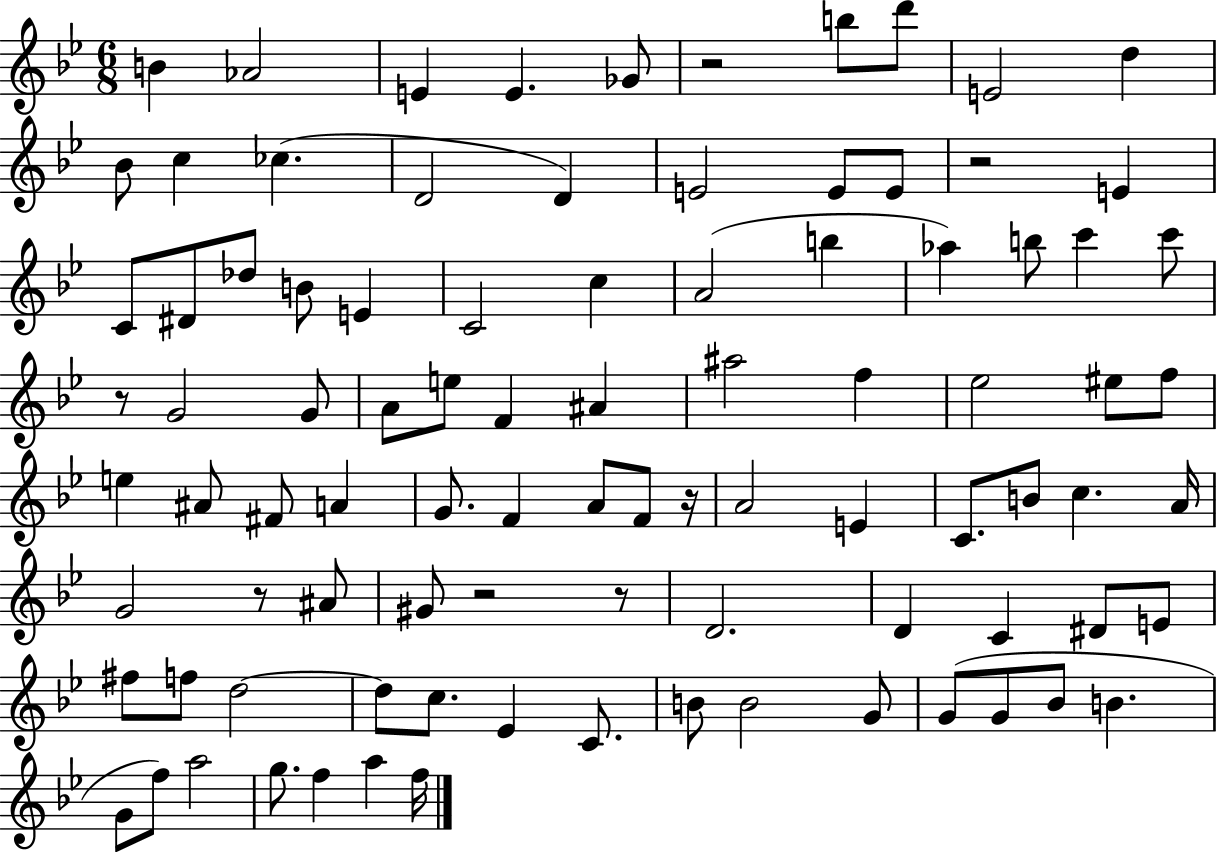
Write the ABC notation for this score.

X:1
T:
M:6/8
L:1/8
K:Bb
=B2 _A4 | =E2 =E3 _G | z4 =b d' | =E4 d2 |
B c2 (_c3 | D4 D2) | =E4 =E =E | z4 =E2 |
C ^D _d =B =E2 | C4 c2 | (A4 =b2 | _a2) =b c'2 c' |
z G4 G | A =e F2 ^A2 | ^a4 f2 | e4 ^e f |
=e2 ^A ^F =A2 | G3/2 F2 A F z/2 | A4 =E2 | C3/2 =B c3 A/2 |
G4 z ^A | ^G z4 z | D6 | D2 C2 ^D =E |
^f =f d4- | d c3/2 E2 C3/2 | =B =B4 G | (G G B =B3 |
G f) a4 | g3/2 f2 a2 f/2 |]